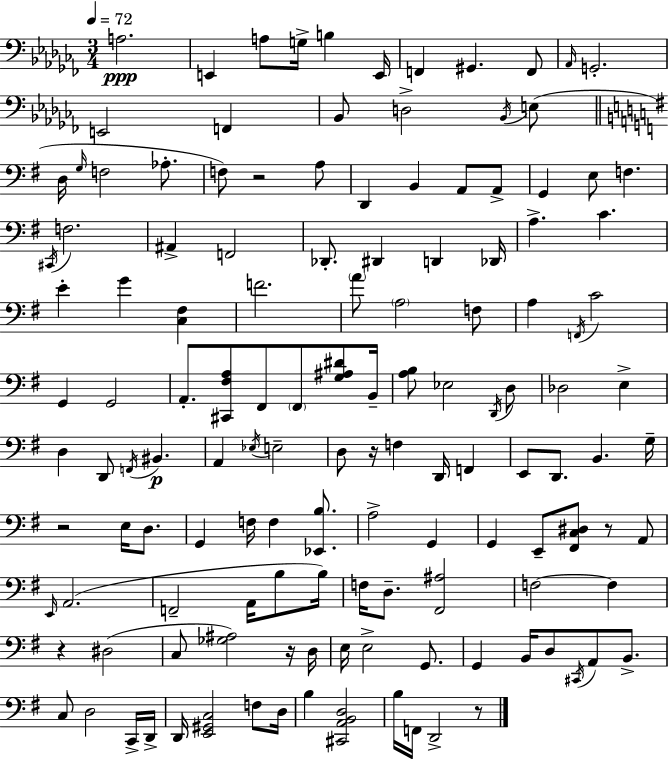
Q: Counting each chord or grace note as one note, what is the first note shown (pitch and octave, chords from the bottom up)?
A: A3